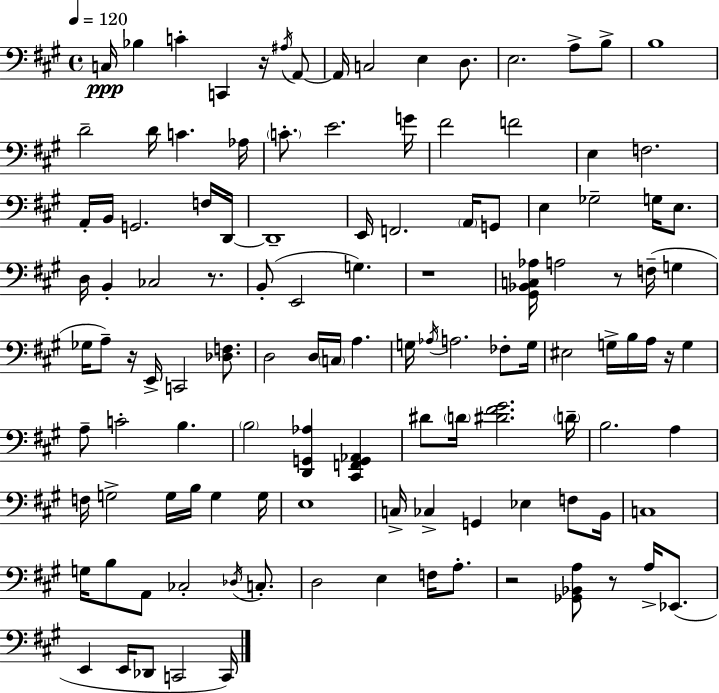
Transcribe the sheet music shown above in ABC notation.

X:1
T:
M:C
L:1/8
Q:1/4=120
K:A clef=bass
!ppp!=C,/2 _B,2 .=C2 =C,,2 z/2 {/^A,/2} =A,,- | A,,/2 =C,4 E,2 D,3/2 | E,6 !accent!A, !accent!B, | B,8 |
!tenuto!D4 D/2 =C3 _A,/2 | .=C3/2 E6 =G/2 | F4 =F4 | E,2 =F,6 |
.A,,/2 B,,/2 =G,,6 =F,/2 D,,/2- | !tenuto!D,,8 | E,,/2 =F,,6 A,,/2 =G,, | E,2 !tenuto!_G,4 =G,/2 E,3/2 |
D,/2 .B,,2 _C,4 z3/2 | (.B,, E,,4 =G,3) | z8 | [G,,_B,,=C,_A,]/2 =A,4 z (!tenuto!=F,/2 =G,2 |
_G,/2 !tenuto!A,) z/2 !accent!E,,/2 =C,,4 [_D,=F,]3/2 | D,4 D,/2 =C,/2 A,3 | =G,/2 {/_A,/2} =A,6 ._F, =G,/2 | ^E,4 !accent!=G,/2 B,/2 A,/2 z/2 =G,2 |
!tenuto!A, .=C4 B,3 | B,4 [D,,=G,,_A,]2 [C,,=F,,=G,,_A,,]2 | ^D =D/2 [^DFG]6 !tenuto!=D/2 | B,6 A,2 |
=F,/2 !accent!=G,4 =G,/2 B,/2 =G,2 =G,/2 | E,8 | !accent!=C,/2 !accent!_C,2 =G,,2 _E,2 =F, B,,/2 | =C,8 |
=G,/2 B, A,, ._C,4 {/_D,/2} .=C,3/2 | D,4 E,2 =F,/2 .A,3/2 | z4 [_G,,_B,,A,] z !accent!A,/2 (_E,,3/2 | E,,2 E,,/2 _D,, =C,,4 =C,,/2) |]